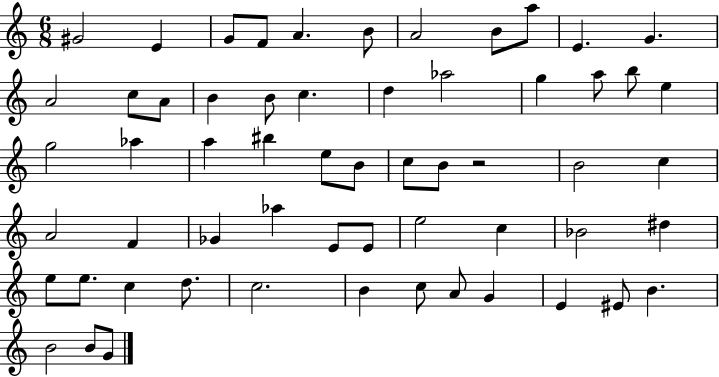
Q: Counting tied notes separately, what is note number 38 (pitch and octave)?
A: E4